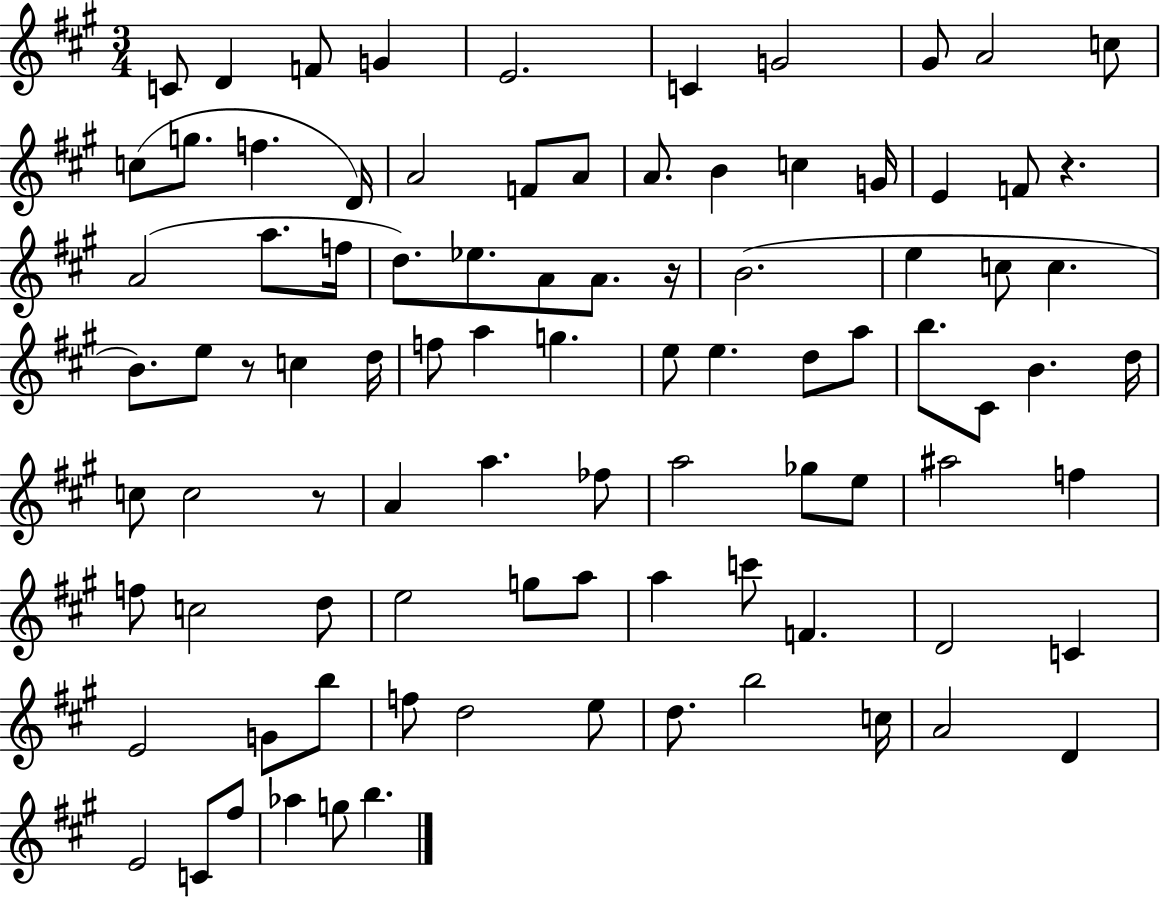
C4/e D4/q F4/e G4/q E4/h. C4/q G4/h G#4/e A4/h C5/e C5/e G5/e. F5/q. D4/s A4/h F4/e A4/e A4/e. B4/q C5/q G4/s E4/q F4/e R/q. A4/h A5/e. F5/s D5/e. Eb5/e. A4/e A4/e. R/s B4/h. E5/q C5/e C5/q. B4/e. E5/e R/e C5/q D5/s F5/e A5/q G5/q. E5/e E5/q. D5/e A5/e B5/e. C#4/e B4/q. D5/s C5/e C5/h R/e A4/q A5/q. Fb5/e A5/h Gb5/e E5/e A#5/h F5/q F5/e C5/h D5/e E5/h G5/e A5/e A5/q C6/e F4/q. D4/h C4/q E4/h G4/e B5/e F5/e D5/h E5/e D5/e. B5/h C5/s A4/h D4/q E4/h C4/e F#5/e Ab5/q G5/e B5/q.